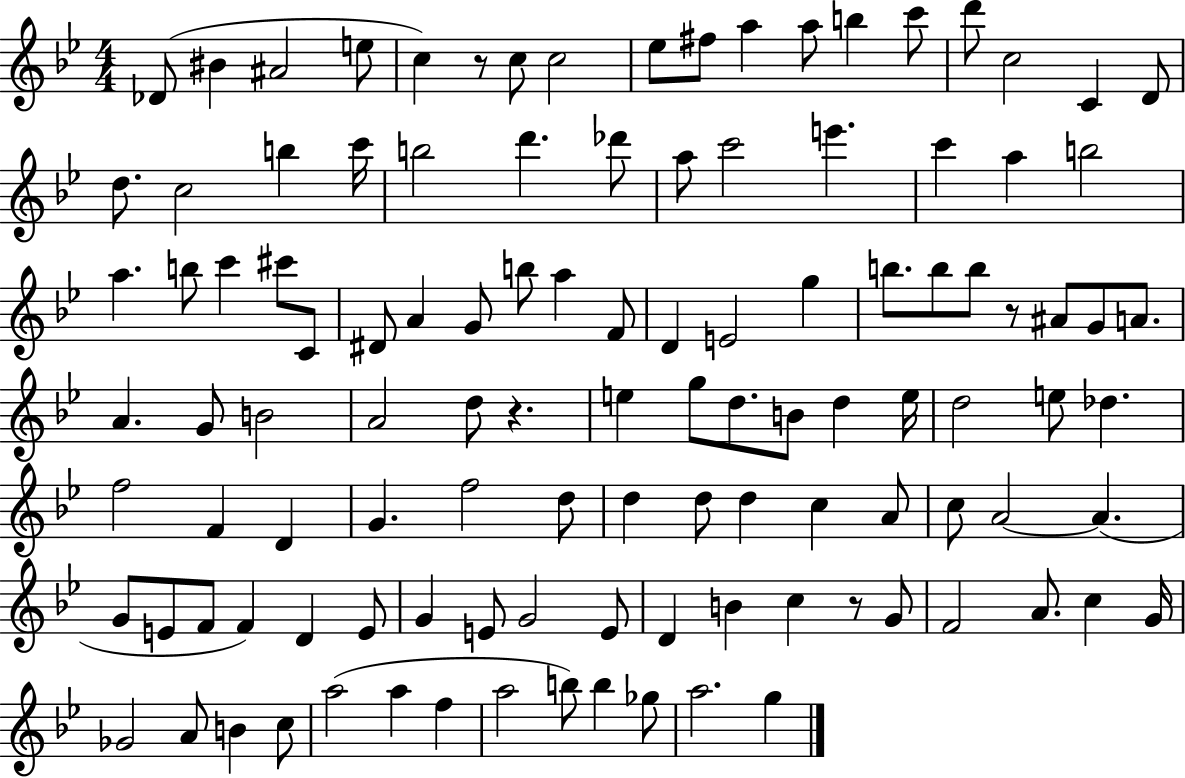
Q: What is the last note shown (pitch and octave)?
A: G5